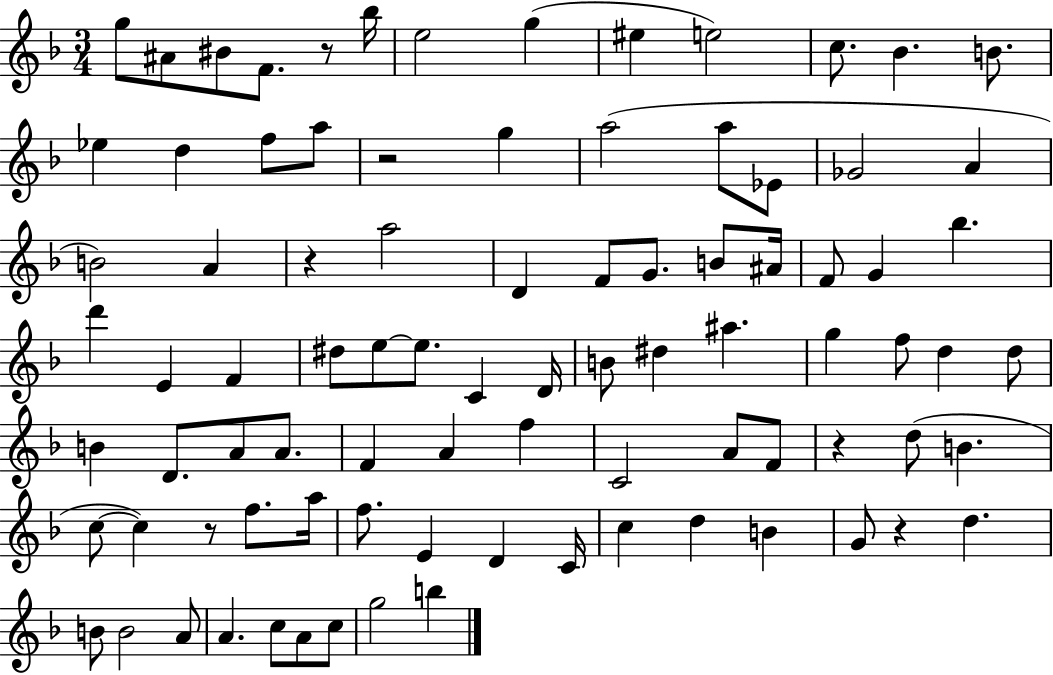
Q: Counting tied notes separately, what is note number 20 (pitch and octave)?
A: Eb4